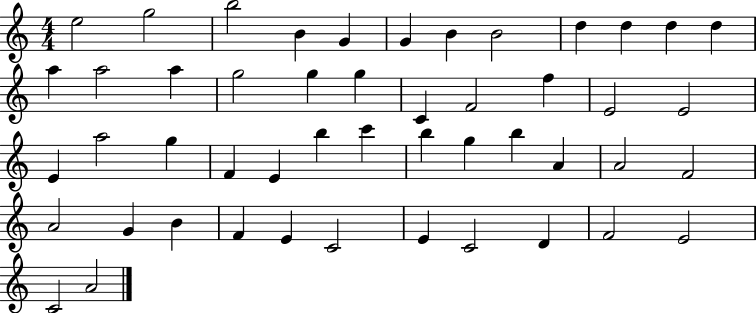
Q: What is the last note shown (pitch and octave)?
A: A4